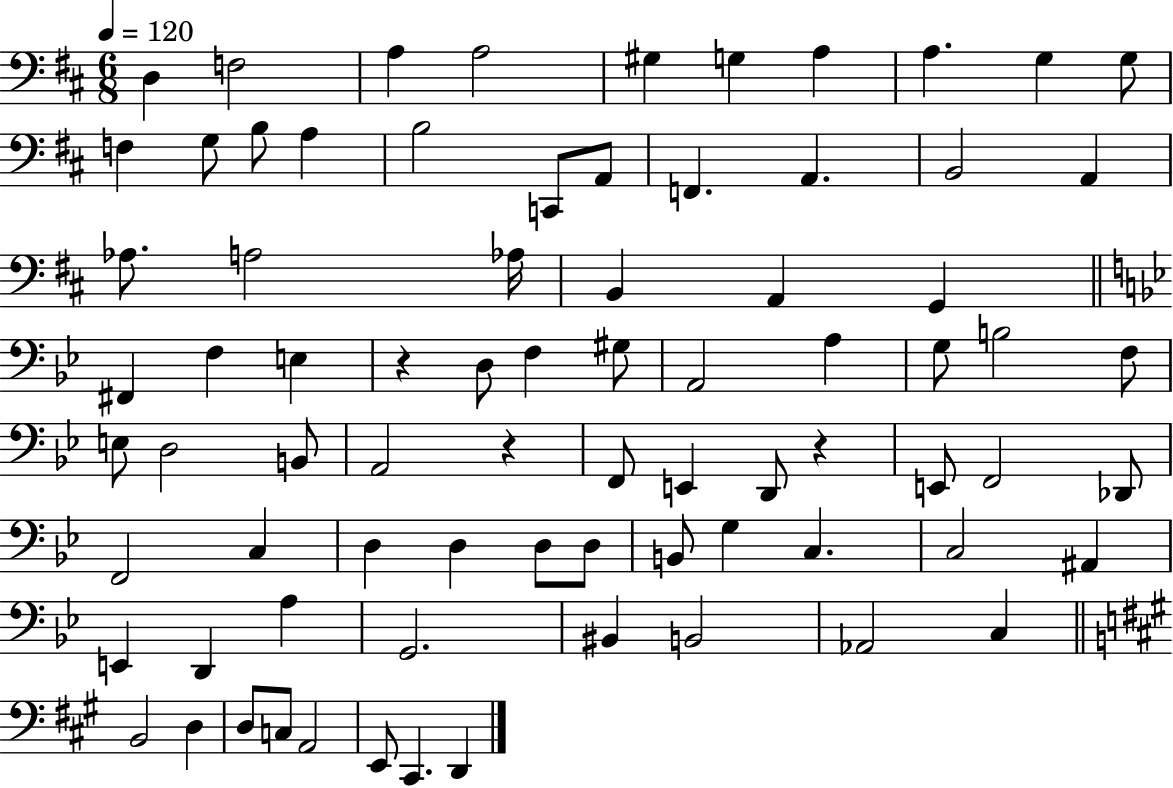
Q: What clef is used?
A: bass